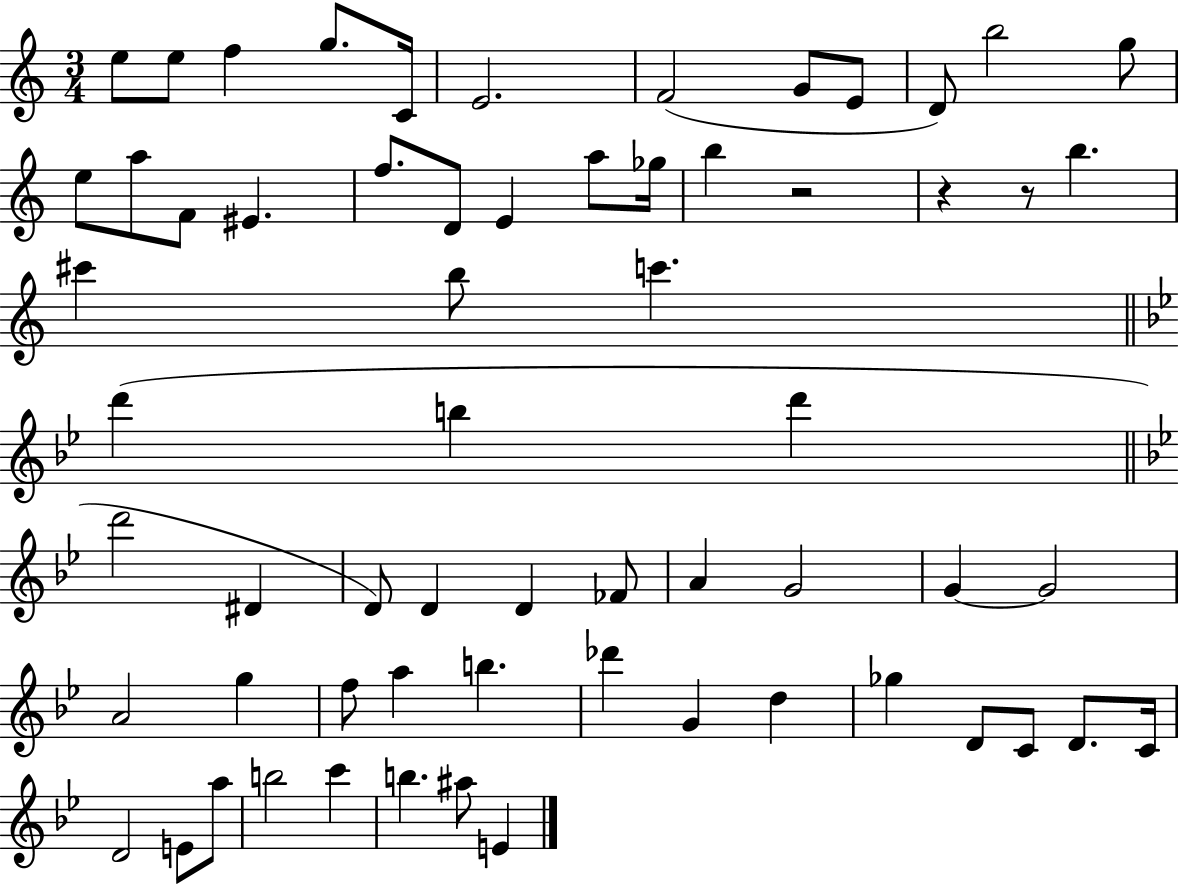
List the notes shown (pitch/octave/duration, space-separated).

E5/e E5/e F5/q G5/e. C4/s E4/h. F4/h G4/e E4/e D4/e B5/h G5/e E5/e A5/e F4/e E#4/q. F5/e. D4/e E4/q A5/e Gb5/s B5/q R/h R/q R/e B5/q. C#6/q B5/e C6/q. D6/q B5/q D6/q D6/h D#4/q D4/e D4/q D4/q Fb4/e A4/q G4/h G4/q G4/h A4/h G5/q F5/e A5/q B5/q. Db6/q G4/q D5/q Gb5/q D4/e C4/e D4/e. C4/s D4/h E4/e A5/e B5/h C6/q B5/q. A#5/e E4/q